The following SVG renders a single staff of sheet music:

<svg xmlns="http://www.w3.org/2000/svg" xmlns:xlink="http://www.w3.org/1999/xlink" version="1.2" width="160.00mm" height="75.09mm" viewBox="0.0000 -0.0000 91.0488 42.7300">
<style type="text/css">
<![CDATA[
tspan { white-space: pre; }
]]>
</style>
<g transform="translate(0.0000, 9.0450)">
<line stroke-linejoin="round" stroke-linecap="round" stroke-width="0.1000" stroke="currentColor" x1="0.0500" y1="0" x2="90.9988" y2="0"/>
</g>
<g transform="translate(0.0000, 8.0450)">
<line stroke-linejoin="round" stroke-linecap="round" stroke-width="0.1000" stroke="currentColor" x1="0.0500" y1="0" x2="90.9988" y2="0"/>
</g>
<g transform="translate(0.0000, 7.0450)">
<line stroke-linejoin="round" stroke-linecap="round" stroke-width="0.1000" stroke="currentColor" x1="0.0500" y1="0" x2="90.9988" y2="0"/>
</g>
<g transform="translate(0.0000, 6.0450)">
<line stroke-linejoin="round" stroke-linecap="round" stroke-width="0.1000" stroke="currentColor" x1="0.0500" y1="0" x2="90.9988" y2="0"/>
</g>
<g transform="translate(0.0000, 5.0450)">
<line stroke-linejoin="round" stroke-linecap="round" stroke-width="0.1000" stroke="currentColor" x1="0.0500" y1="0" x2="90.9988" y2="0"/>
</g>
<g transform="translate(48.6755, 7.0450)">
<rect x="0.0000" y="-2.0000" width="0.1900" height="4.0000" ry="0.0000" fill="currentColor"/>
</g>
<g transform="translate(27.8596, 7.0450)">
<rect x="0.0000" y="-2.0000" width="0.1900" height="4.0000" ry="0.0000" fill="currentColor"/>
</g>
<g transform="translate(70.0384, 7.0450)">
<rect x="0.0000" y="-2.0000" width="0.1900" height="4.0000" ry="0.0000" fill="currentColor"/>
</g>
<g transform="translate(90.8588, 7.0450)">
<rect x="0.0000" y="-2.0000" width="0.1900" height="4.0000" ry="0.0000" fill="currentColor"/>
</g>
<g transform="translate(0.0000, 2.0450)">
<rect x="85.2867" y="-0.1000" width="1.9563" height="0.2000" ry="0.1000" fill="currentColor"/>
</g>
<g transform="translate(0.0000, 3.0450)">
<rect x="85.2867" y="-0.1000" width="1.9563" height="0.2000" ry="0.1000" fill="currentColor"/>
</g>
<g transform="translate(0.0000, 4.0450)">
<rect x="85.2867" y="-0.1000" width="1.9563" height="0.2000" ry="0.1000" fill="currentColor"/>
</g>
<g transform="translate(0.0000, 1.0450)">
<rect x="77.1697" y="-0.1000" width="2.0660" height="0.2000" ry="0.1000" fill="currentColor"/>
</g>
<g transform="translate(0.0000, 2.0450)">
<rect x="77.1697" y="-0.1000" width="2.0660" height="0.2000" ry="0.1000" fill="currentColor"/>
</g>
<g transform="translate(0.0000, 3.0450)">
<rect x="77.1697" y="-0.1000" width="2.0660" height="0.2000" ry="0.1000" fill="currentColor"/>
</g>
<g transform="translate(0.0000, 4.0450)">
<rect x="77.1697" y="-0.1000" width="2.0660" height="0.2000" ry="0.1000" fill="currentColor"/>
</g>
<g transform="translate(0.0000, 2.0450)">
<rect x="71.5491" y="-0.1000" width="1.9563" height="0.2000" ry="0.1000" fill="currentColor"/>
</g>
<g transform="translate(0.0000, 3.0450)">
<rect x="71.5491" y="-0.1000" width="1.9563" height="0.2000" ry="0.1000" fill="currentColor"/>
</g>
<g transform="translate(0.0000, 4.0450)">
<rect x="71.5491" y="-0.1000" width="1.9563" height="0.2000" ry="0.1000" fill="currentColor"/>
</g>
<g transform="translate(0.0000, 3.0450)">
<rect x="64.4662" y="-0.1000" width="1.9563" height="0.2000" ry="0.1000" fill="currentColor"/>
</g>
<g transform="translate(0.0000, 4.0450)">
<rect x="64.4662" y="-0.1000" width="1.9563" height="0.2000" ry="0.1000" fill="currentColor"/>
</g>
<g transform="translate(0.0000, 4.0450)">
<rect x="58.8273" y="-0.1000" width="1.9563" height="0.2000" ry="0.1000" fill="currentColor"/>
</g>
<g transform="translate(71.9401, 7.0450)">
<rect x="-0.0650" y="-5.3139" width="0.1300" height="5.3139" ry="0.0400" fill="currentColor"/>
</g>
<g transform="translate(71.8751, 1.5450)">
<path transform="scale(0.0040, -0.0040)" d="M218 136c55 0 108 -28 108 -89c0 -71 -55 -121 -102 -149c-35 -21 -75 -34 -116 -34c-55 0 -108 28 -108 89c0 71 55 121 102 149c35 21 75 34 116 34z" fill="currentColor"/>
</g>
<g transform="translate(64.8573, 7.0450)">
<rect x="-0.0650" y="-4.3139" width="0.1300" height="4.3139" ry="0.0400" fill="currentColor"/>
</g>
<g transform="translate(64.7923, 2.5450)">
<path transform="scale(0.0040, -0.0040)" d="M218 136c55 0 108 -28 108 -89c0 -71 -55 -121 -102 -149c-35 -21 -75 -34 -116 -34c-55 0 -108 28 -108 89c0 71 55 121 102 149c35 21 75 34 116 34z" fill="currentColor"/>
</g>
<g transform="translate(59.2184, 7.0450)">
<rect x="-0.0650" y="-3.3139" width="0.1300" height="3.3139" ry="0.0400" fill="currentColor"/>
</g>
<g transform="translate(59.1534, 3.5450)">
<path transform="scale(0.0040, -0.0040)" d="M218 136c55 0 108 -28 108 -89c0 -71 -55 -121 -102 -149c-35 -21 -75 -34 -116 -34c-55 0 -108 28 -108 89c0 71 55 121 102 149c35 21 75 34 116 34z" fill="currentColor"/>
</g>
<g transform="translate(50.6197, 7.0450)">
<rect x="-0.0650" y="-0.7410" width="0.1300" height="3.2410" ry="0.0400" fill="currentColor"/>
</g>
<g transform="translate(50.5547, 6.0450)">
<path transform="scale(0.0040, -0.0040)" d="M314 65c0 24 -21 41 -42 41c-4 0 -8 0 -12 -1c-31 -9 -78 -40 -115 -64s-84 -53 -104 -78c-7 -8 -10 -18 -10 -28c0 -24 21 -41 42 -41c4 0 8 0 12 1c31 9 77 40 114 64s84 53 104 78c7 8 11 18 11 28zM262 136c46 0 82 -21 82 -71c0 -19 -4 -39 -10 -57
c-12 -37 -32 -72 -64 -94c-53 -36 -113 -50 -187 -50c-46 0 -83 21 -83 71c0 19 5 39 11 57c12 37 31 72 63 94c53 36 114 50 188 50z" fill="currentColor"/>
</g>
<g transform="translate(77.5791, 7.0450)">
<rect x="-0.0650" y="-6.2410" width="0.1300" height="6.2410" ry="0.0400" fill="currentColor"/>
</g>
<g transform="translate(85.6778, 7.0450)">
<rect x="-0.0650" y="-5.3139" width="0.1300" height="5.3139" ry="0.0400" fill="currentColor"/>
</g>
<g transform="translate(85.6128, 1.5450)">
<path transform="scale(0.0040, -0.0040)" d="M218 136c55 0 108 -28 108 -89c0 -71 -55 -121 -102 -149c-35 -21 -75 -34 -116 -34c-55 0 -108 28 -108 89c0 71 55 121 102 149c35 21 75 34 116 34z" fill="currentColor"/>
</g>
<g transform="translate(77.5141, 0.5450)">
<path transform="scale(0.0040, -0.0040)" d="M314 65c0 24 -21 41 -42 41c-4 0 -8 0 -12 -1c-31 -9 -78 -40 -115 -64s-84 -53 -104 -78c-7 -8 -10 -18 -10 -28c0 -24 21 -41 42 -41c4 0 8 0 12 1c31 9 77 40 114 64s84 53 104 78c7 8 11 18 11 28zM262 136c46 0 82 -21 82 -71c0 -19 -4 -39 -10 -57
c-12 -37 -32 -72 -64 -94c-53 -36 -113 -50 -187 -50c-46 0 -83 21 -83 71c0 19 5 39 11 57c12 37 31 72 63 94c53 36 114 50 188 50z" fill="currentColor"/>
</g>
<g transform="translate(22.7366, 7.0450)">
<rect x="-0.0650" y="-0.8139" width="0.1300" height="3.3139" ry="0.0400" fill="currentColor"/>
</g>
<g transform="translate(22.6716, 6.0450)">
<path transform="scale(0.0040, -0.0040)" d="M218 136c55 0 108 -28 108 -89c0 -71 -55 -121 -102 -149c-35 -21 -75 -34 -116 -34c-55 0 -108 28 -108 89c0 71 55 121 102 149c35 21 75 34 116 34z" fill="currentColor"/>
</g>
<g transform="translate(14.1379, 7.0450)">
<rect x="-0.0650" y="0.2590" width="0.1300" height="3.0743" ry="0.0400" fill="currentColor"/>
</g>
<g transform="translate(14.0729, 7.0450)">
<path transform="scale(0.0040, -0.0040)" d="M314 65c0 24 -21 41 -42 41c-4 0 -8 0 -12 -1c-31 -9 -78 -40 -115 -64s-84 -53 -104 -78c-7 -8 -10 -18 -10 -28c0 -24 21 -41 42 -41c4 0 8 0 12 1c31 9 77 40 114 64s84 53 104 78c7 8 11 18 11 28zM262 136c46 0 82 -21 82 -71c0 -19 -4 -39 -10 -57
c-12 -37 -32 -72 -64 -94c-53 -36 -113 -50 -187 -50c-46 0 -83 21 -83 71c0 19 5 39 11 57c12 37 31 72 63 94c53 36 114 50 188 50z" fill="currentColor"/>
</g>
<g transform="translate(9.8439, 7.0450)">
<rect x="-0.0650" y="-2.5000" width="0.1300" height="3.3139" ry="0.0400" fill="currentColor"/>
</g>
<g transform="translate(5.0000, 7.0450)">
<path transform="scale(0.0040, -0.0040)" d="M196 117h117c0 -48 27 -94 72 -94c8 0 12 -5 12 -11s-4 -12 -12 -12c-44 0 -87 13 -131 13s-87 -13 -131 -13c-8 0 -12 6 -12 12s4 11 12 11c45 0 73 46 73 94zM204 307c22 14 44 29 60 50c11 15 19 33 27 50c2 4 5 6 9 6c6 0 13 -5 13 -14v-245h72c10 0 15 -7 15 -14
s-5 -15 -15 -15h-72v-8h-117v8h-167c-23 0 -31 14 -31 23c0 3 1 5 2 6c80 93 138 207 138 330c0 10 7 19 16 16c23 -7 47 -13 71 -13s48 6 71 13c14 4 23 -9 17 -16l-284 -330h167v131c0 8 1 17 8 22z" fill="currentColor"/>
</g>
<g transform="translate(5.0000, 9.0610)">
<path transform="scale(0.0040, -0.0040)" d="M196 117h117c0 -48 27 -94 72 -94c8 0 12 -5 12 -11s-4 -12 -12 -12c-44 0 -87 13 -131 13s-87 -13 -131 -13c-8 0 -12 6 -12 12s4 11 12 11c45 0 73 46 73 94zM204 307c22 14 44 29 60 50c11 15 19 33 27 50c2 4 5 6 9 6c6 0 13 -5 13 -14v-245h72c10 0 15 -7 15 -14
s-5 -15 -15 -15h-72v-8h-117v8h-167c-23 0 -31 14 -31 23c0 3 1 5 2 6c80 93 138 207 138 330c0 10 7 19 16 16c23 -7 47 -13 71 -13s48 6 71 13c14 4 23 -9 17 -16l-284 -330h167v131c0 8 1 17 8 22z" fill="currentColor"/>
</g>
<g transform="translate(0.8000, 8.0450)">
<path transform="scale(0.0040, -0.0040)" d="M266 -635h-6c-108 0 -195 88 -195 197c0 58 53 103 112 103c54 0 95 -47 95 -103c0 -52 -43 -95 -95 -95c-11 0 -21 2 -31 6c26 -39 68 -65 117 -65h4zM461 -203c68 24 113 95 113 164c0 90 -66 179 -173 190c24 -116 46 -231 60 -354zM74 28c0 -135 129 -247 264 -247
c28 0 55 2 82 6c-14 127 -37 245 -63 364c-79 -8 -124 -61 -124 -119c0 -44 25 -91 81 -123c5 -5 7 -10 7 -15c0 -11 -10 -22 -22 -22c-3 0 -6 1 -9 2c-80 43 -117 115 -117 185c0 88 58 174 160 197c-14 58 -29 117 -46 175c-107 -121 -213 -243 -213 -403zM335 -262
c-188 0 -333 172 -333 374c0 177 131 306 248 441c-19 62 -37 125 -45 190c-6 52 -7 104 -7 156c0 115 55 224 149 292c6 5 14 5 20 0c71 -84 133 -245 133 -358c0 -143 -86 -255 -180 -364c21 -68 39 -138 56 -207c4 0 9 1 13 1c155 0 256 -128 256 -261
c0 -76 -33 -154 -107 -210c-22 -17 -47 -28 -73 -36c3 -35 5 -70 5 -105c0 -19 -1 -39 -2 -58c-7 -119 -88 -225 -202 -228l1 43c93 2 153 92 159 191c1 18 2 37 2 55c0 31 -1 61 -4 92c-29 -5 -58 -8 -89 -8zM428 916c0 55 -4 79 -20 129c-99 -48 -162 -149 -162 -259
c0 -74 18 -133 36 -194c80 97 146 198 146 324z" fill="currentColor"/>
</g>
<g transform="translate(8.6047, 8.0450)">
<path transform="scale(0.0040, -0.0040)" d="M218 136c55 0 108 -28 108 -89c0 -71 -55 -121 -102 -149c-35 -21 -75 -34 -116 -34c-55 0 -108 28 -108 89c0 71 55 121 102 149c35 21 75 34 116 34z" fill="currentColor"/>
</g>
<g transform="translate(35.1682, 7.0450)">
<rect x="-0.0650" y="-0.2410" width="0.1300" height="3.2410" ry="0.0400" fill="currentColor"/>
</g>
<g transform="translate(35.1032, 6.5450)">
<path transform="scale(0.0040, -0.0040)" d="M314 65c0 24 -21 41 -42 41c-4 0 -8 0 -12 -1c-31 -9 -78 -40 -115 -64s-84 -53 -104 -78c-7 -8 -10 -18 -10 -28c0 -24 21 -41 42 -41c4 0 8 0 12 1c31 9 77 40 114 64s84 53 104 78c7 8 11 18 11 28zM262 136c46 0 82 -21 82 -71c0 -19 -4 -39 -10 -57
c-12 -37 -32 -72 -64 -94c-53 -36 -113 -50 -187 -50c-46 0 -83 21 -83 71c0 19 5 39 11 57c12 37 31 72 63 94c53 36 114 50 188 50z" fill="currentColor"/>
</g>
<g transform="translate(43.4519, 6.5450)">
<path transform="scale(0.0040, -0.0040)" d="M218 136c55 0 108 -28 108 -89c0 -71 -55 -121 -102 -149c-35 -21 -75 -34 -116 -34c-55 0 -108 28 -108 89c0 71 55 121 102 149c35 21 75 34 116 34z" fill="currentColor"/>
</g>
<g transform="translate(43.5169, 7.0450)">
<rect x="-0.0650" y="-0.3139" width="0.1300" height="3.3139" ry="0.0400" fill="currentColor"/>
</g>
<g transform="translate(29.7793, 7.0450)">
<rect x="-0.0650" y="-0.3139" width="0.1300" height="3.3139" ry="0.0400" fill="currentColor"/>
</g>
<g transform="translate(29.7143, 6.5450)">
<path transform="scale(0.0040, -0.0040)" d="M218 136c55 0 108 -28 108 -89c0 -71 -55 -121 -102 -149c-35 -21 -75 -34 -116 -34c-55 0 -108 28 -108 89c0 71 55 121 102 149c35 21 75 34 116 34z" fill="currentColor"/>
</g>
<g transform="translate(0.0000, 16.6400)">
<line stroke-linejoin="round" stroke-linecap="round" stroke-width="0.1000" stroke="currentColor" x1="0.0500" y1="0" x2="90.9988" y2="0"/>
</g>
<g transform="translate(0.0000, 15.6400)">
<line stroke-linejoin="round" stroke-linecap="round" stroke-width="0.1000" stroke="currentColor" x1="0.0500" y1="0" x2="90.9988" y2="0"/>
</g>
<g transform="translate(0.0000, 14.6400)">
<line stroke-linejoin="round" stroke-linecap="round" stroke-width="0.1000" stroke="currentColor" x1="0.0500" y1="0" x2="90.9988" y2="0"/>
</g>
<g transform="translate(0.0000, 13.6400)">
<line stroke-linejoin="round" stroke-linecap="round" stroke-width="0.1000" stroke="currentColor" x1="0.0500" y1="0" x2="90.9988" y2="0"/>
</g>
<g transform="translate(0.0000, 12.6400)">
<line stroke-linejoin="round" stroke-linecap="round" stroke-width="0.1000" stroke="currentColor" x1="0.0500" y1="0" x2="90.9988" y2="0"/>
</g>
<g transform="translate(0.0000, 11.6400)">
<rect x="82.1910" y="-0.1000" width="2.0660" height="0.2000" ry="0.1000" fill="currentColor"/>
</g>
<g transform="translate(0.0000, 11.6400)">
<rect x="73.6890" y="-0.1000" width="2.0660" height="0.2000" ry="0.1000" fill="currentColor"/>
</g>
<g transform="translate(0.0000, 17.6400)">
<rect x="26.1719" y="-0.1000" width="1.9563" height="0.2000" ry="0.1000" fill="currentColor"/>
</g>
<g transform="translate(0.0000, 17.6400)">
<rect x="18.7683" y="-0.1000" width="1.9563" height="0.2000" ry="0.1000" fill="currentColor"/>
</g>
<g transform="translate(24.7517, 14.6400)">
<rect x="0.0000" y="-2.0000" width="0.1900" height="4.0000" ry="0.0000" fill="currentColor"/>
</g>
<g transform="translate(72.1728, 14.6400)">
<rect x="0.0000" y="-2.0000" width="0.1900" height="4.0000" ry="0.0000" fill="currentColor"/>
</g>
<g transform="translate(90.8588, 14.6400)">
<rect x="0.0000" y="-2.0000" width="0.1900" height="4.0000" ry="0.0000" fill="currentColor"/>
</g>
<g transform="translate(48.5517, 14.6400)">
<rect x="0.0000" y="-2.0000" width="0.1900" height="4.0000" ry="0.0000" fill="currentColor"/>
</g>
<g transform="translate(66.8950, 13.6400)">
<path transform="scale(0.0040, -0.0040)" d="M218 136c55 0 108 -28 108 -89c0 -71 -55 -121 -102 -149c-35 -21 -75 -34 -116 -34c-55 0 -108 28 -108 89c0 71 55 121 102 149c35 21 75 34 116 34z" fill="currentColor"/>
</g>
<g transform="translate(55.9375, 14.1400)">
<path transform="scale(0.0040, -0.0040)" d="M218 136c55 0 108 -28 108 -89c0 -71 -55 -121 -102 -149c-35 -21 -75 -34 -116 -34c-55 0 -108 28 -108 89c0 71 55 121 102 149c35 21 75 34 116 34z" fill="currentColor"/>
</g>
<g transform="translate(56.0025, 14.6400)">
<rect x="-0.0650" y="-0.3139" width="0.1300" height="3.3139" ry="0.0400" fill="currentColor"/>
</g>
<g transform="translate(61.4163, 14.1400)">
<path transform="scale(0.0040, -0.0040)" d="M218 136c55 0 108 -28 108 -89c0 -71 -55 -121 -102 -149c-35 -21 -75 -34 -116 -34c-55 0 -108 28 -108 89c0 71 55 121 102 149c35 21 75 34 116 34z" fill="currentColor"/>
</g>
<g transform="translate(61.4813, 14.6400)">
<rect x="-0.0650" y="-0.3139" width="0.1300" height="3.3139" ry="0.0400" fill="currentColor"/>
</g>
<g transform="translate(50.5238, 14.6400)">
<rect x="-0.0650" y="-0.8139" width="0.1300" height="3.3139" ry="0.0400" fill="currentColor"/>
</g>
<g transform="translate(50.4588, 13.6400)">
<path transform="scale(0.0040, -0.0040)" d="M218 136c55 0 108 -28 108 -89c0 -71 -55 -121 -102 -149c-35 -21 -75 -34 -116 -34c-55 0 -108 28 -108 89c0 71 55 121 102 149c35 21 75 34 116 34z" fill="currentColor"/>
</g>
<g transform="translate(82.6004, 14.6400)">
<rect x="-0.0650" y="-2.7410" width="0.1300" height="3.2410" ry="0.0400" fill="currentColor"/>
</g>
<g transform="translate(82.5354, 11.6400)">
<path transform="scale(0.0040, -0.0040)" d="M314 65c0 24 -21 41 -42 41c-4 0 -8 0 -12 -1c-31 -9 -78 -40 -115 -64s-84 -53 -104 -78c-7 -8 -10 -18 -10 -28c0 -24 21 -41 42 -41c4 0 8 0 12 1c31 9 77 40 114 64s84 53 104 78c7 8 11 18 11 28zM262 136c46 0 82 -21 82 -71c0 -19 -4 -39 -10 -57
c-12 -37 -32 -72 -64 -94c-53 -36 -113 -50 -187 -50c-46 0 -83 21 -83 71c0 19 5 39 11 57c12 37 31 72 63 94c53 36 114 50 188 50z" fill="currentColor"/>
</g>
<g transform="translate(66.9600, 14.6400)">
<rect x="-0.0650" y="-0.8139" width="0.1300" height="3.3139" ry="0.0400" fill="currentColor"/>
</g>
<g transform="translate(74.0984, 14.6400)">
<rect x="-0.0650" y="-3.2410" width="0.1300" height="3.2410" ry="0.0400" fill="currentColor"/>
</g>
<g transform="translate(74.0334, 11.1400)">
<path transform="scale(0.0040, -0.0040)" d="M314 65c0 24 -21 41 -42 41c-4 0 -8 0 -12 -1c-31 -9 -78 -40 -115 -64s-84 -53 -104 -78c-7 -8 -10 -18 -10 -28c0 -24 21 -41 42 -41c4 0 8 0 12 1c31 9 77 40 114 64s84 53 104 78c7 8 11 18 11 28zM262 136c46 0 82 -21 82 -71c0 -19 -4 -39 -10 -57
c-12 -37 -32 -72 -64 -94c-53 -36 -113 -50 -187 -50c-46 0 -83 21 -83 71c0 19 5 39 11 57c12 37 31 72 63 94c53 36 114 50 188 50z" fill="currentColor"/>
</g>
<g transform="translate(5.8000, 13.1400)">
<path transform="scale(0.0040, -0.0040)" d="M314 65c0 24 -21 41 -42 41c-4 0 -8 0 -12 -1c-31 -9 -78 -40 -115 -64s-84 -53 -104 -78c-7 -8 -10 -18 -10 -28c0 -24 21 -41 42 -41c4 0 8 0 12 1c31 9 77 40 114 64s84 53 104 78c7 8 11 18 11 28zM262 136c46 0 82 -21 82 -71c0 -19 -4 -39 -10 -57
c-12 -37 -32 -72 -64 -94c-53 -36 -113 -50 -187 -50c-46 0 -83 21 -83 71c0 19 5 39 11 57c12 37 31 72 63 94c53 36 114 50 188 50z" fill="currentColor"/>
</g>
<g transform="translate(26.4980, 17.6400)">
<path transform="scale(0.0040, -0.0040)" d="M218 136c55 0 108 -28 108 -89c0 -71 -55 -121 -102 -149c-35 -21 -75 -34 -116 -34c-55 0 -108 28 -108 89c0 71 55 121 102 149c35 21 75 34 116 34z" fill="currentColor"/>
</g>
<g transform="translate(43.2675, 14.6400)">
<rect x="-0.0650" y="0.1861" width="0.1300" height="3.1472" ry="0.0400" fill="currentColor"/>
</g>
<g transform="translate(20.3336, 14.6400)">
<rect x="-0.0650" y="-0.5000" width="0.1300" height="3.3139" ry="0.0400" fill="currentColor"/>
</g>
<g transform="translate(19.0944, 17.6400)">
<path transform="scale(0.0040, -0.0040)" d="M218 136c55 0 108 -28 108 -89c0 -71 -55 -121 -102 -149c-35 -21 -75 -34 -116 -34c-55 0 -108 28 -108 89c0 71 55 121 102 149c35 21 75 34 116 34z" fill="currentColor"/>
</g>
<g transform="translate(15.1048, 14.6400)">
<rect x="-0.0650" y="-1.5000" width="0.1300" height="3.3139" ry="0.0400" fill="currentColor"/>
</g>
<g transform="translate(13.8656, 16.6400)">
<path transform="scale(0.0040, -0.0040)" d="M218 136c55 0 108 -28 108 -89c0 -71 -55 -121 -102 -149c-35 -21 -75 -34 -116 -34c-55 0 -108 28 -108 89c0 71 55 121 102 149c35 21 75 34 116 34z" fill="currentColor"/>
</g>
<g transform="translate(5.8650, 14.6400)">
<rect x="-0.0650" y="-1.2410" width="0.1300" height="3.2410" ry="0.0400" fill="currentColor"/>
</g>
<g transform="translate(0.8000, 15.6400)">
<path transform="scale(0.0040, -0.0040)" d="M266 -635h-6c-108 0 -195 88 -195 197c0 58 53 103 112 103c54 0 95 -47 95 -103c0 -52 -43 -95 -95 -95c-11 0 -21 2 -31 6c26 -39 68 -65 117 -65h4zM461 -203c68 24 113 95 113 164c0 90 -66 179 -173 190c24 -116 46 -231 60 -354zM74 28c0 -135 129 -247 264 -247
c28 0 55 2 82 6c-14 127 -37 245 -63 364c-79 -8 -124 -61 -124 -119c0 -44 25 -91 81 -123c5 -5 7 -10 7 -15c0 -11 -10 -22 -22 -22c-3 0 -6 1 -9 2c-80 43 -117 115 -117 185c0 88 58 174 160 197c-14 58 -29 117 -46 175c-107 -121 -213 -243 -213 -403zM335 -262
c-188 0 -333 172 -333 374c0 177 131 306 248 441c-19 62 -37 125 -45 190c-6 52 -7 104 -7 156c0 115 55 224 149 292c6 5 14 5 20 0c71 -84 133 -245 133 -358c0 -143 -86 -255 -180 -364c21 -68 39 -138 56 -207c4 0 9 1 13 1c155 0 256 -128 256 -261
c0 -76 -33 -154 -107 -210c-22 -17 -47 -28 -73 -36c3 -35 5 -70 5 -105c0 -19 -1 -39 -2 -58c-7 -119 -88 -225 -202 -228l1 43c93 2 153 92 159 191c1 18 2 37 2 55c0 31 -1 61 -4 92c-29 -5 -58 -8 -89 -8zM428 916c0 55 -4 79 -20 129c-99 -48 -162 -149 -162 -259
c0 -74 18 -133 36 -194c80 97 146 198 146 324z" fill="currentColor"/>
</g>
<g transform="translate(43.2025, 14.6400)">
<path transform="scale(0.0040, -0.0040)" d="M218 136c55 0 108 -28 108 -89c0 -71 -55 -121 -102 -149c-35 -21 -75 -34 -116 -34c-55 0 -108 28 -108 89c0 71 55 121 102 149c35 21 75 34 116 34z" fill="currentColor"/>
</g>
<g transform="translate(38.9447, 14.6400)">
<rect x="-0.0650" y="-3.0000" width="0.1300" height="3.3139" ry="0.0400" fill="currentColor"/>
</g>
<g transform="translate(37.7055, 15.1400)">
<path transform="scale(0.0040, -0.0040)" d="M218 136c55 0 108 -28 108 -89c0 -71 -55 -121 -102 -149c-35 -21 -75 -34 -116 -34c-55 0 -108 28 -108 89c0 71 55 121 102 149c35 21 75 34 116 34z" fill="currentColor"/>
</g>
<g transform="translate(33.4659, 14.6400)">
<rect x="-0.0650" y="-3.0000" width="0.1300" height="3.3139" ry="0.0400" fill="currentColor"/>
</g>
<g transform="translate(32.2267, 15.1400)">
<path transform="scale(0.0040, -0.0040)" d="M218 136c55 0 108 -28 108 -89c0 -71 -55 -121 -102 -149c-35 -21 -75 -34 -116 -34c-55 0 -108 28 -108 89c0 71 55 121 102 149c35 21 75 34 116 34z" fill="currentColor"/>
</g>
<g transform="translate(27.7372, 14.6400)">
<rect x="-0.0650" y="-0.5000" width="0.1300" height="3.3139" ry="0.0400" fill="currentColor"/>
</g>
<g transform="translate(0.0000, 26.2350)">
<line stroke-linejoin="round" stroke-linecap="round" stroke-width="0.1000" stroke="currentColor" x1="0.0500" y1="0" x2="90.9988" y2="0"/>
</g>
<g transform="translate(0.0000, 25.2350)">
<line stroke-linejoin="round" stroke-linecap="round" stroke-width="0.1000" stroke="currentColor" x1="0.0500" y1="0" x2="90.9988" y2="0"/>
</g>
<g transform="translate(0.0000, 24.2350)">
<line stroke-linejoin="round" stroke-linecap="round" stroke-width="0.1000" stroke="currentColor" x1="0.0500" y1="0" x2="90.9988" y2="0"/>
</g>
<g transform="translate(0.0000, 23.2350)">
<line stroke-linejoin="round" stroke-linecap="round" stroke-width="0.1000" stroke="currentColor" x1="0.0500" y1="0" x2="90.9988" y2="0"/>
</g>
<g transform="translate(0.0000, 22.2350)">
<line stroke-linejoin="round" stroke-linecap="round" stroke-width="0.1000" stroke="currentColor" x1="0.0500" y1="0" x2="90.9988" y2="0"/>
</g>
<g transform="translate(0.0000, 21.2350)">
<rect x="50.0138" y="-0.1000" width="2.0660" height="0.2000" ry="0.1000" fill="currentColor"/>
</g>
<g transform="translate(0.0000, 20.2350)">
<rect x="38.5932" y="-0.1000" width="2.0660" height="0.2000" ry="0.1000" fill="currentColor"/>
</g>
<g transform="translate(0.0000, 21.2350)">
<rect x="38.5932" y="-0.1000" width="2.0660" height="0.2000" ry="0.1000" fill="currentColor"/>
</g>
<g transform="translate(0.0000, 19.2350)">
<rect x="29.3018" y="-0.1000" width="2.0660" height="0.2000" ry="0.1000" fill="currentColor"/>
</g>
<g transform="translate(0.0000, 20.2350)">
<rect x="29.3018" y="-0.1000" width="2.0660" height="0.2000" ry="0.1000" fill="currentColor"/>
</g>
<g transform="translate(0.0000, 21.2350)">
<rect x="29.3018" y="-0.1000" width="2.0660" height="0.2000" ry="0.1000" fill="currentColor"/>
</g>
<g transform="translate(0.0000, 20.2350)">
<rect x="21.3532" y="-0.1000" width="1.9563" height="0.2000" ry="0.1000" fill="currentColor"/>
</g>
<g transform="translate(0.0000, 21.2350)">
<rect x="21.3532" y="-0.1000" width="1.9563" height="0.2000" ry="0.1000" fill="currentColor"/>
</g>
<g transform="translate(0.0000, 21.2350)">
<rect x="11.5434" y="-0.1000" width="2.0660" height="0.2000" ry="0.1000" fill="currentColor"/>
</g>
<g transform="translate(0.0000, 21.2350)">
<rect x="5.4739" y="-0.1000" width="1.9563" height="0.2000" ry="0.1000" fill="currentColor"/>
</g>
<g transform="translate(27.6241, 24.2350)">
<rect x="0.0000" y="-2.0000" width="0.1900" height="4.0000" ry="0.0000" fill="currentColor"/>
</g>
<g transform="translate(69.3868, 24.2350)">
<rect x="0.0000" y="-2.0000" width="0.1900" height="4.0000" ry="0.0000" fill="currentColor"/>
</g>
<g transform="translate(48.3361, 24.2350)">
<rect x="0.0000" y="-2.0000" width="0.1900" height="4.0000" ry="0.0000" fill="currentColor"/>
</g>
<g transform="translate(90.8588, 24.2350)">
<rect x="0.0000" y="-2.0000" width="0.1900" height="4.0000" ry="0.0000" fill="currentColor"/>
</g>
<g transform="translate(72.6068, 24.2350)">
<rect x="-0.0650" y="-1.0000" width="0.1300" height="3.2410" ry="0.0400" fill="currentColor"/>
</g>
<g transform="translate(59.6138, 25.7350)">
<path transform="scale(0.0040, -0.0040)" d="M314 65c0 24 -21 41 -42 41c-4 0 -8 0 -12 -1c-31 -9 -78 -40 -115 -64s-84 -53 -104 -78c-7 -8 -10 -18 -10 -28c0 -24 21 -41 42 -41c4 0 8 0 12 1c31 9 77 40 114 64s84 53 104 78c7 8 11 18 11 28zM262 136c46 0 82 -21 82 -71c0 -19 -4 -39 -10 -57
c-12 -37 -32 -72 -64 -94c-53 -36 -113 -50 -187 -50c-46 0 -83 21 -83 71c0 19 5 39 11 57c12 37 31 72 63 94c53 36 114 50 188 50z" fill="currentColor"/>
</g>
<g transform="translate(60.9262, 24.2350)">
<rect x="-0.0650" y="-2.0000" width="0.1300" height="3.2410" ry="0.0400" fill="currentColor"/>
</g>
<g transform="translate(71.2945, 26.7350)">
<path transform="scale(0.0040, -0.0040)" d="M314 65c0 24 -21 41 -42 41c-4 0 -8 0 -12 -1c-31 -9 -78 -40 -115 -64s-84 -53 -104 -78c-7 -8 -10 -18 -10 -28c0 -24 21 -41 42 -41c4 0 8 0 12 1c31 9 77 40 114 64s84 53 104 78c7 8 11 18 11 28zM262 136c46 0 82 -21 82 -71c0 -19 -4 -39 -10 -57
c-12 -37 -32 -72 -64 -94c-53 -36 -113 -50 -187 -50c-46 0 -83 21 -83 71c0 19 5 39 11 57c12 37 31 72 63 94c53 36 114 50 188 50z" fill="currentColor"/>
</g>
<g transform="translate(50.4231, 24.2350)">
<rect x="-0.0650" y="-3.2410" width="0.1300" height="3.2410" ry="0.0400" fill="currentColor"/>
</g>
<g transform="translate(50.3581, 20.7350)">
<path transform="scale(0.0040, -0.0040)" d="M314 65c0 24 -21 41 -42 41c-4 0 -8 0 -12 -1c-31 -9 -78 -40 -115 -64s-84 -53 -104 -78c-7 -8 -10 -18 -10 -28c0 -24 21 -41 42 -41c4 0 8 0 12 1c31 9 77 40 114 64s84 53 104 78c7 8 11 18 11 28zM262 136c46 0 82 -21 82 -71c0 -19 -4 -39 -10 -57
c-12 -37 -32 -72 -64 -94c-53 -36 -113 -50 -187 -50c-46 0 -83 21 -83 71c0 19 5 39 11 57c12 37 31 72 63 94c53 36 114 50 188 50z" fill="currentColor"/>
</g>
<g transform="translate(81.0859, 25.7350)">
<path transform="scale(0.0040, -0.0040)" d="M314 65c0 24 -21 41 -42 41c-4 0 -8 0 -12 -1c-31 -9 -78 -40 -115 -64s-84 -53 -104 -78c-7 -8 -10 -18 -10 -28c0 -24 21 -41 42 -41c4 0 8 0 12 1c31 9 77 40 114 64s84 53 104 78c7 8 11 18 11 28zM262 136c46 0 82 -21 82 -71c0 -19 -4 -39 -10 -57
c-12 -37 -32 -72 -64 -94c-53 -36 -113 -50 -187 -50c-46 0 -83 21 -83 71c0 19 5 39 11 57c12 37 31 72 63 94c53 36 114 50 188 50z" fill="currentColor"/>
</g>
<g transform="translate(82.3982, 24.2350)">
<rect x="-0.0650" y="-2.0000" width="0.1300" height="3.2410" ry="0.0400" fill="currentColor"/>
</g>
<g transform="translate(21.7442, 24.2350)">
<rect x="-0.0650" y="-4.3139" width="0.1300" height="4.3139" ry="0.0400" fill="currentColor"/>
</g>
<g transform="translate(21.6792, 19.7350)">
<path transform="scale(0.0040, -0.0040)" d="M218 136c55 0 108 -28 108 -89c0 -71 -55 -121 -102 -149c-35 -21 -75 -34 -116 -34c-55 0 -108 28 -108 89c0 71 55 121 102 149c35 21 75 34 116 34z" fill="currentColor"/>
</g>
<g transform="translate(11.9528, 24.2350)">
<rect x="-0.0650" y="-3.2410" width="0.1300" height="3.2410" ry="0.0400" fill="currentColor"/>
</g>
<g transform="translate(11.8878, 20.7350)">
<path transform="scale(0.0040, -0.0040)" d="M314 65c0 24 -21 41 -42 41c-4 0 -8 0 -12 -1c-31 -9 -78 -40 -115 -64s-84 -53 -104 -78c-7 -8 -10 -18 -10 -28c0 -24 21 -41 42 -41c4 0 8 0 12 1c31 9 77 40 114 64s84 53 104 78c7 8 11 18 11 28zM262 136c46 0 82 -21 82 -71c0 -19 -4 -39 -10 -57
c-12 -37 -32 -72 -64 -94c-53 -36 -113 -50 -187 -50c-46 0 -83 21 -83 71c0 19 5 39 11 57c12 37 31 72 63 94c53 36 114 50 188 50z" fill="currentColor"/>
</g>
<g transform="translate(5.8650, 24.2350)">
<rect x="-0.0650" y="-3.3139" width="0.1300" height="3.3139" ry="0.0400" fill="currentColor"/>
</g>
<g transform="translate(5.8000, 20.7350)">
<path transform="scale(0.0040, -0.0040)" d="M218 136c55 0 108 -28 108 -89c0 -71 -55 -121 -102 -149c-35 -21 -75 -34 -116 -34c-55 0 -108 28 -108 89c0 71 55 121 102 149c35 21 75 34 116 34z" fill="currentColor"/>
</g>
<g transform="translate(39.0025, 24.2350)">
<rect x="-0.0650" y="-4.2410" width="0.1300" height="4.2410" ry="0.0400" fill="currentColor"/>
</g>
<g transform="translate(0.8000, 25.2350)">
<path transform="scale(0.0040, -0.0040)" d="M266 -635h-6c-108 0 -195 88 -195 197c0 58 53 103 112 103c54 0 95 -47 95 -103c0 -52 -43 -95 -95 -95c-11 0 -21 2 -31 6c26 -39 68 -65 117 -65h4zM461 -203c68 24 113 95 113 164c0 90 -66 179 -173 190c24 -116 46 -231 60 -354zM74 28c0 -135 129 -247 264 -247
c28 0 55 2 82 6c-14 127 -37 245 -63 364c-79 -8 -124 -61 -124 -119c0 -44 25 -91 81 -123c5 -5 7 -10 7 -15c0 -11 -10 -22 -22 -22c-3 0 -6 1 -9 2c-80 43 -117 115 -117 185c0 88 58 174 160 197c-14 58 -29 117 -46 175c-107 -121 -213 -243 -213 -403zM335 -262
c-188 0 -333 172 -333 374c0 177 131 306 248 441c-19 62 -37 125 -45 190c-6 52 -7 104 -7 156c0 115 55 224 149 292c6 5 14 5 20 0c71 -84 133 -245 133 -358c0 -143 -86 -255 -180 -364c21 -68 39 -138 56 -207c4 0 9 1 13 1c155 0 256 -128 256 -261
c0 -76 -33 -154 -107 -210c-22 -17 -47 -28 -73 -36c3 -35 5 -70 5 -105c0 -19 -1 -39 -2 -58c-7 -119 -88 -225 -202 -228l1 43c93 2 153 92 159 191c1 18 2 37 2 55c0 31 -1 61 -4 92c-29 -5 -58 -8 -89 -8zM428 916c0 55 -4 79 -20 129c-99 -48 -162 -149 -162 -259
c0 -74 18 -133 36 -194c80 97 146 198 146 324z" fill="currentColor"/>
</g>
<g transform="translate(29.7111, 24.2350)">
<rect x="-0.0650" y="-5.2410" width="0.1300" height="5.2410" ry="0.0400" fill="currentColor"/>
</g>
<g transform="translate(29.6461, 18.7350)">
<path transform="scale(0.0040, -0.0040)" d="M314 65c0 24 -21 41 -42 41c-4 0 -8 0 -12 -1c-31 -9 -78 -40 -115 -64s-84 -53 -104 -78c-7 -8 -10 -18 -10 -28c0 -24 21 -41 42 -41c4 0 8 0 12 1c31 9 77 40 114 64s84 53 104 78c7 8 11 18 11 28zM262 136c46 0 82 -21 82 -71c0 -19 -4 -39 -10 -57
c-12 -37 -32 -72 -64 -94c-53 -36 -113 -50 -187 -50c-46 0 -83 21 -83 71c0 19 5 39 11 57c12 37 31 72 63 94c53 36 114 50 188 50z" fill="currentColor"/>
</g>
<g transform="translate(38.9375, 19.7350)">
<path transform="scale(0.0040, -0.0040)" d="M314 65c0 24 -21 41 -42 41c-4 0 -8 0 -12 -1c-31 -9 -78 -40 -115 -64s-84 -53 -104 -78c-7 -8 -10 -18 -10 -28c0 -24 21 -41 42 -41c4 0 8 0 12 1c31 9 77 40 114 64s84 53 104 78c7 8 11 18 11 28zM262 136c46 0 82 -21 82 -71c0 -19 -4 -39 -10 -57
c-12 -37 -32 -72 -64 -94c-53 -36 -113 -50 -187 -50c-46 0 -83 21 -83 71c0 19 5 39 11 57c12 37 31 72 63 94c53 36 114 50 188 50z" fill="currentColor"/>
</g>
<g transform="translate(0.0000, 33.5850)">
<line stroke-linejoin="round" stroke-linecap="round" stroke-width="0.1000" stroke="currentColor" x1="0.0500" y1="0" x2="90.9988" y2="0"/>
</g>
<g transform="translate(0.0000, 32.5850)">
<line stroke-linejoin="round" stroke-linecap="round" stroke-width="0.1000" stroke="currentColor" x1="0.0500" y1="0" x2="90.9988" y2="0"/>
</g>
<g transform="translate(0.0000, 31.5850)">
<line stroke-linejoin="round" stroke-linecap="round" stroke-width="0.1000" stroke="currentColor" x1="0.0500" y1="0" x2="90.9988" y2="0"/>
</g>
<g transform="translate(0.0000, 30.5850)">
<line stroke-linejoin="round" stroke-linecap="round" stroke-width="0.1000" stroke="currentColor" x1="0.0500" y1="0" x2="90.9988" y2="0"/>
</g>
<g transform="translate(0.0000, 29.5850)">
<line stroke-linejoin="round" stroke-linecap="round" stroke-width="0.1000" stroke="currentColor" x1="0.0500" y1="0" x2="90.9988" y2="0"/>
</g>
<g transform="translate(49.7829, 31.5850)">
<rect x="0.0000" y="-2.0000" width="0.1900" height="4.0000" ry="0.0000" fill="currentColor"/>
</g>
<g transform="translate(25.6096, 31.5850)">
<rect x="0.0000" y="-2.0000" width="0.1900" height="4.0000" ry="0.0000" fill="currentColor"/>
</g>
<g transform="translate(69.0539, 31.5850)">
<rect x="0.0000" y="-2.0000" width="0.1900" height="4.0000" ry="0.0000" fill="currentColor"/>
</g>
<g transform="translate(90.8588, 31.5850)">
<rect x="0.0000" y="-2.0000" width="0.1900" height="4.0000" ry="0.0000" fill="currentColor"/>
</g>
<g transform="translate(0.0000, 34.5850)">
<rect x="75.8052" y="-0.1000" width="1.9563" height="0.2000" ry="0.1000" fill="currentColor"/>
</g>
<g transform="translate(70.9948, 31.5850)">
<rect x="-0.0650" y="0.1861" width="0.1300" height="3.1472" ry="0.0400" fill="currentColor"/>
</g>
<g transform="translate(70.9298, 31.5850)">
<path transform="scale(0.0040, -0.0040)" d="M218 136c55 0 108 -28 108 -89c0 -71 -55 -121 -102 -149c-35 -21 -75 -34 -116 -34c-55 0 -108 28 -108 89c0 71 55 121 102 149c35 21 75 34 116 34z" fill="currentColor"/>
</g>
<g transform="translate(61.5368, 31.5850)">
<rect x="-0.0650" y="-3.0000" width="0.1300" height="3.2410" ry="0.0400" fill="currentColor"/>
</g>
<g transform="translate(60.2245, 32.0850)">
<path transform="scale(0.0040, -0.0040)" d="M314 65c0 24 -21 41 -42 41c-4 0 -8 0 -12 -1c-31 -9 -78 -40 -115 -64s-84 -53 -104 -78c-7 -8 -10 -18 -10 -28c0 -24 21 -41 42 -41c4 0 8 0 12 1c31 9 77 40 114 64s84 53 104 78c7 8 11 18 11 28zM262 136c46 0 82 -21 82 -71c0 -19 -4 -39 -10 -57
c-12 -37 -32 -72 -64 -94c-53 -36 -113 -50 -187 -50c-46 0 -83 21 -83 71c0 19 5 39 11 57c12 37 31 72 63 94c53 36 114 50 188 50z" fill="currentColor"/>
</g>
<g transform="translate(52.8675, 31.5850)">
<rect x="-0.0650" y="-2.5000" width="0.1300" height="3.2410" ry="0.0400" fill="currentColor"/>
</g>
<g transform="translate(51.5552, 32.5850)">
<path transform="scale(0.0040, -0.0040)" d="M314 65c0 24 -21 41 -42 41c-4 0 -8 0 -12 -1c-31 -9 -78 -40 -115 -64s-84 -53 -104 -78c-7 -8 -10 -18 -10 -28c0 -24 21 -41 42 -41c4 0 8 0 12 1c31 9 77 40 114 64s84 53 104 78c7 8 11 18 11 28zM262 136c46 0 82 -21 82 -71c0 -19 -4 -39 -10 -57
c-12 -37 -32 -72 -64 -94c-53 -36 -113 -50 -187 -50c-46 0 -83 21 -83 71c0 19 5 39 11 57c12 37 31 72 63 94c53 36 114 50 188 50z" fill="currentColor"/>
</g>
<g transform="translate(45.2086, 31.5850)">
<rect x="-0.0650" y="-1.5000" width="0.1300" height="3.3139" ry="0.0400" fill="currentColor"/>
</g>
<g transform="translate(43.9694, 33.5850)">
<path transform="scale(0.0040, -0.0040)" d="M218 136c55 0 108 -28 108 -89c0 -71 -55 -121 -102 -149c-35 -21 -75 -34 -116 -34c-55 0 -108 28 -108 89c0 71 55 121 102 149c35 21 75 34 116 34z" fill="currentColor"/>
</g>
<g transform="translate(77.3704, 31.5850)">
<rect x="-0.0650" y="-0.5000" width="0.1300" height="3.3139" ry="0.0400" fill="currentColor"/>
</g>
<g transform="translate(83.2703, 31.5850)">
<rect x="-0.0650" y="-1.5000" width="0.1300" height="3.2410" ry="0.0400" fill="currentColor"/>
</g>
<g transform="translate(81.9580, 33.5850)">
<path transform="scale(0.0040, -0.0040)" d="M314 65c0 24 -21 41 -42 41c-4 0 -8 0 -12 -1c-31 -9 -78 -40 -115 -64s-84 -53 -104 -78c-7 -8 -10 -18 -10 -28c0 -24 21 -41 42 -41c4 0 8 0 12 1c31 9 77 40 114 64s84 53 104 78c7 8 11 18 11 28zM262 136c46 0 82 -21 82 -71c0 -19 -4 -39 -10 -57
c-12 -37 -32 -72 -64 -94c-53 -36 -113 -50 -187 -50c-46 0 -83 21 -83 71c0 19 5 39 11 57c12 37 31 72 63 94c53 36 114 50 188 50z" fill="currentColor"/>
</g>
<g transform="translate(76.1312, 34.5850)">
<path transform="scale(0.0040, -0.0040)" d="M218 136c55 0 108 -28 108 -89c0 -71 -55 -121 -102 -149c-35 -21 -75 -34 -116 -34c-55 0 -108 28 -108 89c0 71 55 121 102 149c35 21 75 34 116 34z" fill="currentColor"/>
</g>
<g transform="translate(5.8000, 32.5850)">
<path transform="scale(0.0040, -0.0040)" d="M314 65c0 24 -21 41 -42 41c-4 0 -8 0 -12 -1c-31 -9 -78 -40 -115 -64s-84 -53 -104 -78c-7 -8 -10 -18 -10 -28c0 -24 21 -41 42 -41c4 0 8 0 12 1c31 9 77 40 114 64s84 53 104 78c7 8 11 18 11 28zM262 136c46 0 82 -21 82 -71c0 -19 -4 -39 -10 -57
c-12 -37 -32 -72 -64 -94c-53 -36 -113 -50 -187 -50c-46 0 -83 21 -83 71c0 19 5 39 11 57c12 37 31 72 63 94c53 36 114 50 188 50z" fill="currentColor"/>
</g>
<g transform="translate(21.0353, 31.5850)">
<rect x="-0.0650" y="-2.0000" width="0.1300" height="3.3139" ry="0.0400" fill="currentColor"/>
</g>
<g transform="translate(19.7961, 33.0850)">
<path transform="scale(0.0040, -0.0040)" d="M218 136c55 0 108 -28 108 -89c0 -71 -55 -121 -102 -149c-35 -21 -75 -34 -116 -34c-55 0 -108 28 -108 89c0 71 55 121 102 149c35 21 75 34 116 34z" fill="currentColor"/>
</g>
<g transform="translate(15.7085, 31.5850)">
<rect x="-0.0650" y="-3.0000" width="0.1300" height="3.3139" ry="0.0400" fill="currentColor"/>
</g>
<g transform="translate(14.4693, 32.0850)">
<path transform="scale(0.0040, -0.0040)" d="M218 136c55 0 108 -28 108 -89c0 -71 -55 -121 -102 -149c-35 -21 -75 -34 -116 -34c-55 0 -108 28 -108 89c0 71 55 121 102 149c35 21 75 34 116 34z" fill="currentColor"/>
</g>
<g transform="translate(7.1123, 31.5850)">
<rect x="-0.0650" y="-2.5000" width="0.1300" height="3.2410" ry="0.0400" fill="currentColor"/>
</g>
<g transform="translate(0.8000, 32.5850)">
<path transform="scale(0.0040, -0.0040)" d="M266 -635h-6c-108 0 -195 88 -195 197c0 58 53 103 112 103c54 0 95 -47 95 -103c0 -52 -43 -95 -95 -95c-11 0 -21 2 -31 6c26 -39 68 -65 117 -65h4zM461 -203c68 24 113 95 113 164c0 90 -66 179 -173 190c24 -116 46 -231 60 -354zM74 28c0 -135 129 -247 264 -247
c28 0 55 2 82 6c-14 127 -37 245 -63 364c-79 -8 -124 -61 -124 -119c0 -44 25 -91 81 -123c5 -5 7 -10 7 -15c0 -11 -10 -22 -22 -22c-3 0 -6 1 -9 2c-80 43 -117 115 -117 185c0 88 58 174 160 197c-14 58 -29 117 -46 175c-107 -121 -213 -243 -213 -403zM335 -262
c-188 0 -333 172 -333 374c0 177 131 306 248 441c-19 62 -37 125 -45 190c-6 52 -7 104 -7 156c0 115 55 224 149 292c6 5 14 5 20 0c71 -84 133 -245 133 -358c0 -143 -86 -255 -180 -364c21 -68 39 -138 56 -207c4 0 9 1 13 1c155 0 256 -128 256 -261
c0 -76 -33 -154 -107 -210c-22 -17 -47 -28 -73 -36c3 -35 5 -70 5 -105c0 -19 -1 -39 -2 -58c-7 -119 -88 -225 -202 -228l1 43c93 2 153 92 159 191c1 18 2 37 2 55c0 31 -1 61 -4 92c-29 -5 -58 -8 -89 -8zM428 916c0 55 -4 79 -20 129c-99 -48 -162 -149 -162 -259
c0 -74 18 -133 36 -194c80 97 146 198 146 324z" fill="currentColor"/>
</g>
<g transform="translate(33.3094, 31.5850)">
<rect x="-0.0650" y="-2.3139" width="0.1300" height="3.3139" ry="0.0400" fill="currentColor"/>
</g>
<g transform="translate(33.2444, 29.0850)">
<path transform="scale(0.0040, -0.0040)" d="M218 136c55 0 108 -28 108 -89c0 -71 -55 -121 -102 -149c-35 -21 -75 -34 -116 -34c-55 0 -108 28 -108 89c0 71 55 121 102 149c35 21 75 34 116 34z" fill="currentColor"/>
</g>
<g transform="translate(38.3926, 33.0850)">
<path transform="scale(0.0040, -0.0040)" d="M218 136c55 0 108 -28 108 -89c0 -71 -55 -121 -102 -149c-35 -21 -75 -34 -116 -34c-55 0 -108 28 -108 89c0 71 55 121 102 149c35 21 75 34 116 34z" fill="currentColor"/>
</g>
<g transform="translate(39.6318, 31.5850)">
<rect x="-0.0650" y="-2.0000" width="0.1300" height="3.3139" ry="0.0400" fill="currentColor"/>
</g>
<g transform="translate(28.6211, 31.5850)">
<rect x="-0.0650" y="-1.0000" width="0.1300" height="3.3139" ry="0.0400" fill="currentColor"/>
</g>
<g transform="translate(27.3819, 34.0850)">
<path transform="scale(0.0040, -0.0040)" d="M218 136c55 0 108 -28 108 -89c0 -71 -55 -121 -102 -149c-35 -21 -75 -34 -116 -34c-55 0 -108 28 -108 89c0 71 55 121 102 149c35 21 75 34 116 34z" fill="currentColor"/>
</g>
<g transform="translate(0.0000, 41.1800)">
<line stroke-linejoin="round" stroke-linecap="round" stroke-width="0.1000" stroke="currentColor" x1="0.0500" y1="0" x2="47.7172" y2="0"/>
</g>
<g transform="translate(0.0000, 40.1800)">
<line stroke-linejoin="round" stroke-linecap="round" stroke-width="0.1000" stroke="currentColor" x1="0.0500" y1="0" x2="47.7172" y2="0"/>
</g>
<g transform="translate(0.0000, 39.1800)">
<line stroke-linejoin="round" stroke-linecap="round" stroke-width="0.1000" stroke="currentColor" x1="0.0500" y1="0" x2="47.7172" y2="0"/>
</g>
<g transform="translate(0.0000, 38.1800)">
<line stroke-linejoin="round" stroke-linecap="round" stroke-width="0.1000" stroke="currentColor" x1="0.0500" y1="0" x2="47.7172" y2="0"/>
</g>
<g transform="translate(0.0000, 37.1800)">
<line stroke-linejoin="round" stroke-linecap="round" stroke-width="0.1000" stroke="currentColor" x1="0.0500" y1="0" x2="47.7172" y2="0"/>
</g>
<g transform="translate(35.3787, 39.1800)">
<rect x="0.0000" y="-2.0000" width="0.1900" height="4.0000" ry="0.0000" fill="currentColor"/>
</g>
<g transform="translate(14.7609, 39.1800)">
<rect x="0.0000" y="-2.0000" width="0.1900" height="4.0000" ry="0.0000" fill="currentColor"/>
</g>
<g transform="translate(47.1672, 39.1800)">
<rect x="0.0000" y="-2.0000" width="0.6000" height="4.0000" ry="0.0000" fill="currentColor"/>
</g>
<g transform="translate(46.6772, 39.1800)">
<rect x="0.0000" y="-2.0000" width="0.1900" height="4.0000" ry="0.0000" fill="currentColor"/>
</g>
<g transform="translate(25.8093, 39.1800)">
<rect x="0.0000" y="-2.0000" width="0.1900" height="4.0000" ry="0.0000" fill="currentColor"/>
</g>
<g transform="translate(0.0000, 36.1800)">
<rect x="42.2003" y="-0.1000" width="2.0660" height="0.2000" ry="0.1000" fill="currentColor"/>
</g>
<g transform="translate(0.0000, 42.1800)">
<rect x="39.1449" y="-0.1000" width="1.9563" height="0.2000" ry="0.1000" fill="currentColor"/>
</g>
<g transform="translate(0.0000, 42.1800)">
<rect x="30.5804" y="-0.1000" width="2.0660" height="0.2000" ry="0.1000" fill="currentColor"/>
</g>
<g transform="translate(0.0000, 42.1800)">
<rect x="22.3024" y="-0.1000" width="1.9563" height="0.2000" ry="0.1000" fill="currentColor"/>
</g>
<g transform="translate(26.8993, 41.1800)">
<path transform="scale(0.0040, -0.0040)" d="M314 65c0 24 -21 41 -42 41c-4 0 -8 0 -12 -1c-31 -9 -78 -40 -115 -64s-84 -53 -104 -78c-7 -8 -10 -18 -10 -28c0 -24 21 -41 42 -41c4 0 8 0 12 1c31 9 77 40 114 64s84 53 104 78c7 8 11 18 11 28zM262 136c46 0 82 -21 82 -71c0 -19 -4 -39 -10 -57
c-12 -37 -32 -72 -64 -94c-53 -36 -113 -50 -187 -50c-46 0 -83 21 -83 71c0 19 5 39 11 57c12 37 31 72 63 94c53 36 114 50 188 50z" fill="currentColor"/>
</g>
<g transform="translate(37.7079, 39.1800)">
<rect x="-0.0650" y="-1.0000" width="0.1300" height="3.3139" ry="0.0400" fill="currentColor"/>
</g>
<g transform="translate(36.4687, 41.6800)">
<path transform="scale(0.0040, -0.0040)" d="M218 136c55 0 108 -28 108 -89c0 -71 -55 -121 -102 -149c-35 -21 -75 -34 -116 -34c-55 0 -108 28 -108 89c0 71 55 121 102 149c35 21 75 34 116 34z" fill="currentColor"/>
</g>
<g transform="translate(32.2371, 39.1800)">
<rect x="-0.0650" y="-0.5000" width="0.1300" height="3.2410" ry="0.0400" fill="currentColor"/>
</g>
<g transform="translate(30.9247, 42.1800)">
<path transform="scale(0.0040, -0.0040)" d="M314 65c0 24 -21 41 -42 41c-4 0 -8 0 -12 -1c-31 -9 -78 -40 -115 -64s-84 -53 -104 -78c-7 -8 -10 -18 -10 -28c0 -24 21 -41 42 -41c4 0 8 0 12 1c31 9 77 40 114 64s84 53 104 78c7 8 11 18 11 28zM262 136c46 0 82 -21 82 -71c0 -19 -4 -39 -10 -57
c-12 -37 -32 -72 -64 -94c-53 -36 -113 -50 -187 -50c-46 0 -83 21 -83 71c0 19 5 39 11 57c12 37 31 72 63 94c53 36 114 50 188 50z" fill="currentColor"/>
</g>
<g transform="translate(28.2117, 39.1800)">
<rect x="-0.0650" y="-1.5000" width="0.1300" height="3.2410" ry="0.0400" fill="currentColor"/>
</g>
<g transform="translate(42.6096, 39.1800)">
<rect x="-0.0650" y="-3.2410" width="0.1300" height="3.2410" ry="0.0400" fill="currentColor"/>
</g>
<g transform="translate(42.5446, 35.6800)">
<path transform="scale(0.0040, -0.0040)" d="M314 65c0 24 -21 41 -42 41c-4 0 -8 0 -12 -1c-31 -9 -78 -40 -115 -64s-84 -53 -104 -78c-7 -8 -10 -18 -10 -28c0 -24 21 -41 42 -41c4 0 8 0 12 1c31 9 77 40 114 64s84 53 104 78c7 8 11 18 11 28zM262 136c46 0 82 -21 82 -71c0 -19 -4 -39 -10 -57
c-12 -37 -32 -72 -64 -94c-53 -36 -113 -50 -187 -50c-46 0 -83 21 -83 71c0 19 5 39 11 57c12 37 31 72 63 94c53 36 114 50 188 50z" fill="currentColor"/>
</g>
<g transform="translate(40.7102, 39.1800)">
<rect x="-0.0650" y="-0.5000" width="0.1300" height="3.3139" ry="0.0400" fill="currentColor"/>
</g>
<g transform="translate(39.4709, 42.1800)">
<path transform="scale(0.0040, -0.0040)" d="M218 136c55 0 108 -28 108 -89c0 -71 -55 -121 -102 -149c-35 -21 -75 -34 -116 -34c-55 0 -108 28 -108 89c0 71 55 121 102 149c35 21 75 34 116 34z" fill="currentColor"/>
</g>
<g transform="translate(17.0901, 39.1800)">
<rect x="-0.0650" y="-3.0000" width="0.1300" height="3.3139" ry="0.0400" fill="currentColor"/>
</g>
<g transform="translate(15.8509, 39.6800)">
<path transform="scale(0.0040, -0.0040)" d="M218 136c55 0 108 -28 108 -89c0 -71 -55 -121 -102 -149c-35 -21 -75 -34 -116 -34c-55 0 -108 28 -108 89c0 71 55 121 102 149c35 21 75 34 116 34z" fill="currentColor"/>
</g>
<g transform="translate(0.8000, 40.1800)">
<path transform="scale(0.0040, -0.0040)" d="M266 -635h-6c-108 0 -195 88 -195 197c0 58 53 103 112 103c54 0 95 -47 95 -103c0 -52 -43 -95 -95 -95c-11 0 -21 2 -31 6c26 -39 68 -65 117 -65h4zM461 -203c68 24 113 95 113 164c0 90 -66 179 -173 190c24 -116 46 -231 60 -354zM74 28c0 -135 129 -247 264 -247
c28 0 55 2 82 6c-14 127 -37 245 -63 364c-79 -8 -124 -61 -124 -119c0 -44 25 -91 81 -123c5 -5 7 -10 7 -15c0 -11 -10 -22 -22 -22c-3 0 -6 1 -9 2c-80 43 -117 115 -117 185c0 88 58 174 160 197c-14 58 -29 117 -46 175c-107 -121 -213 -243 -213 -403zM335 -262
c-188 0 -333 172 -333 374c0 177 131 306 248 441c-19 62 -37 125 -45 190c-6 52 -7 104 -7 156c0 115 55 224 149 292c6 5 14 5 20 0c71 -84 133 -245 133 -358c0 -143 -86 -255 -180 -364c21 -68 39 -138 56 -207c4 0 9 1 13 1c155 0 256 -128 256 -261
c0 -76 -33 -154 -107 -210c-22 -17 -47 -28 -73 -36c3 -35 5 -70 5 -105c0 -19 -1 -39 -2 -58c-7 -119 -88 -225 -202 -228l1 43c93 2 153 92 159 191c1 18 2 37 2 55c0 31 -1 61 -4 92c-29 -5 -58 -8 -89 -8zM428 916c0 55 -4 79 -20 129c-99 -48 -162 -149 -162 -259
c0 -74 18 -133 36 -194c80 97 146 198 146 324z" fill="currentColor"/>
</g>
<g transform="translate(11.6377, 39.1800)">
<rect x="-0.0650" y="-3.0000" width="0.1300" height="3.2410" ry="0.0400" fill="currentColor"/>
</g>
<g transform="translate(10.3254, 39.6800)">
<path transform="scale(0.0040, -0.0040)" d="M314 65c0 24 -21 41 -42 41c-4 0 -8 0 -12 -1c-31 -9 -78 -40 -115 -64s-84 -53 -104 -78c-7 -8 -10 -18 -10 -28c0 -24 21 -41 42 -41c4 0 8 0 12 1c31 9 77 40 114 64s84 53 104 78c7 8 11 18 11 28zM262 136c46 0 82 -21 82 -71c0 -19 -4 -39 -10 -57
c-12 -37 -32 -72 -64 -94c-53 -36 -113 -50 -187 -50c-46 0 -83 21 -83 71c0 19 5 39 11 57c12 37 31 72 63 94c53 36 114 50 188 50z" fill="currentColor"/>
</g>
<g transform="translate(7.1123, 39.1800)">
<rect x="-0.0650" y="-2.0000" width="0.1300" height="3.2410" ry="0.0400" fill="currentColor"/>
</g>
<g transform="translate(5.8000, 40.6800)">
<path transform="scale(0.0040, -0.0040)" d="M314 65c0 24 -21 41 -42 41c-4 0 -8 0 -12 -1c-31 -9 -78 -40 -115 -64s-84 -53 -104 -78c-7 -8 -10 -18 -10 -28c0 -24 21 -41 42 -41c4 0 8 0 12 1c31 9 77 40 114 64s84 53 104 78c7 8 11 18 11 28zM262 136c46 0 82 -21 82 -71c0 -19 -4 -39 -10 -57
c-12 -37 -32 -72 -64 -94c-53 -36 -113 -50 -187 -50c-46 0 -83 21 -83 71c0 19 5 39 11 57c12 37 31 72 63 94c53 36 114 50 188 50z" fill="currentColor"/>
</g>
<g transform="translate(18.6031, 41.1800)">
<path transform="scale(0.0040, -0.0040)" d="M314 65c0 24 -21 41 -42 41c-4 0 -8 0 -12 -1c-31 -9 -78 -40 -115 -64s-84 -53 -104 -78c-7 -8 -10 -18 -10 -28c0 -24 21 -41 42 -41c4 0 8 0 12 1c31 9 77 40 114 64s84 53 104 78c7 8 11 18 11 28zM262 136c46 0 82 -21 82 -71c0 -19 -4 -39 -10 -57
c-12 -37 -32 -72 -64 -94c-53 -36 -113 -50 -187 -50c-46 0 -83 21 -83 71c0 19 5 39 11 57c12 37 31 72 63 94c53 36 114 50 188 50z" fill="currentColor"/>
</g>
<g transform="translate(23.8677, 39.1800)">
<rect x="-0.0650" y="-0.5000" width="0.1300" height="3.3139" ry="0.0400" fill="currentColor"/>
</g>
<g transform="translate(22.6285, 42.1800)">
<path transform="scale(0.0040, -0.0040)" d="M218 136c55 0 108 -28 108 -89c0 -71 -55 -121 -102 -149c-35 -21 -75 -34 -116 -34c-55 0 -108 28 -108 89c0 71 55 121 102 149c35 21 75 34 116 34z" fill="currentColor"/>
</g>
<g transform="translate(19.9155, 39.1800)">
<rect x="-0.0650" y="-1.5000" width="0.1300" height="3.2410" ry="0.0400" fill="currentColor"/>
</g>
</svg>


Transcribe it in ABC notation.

X:1
T:
M:4/4
L:1/8
K:C
G2 B4 d2 | c2 c4 c2 | d4 b2 d'2 | f'2 a'4 f'2 |
e4 E2 C2 | C2 A2 A2 B2 | d2 c2 c2 d2 | b4 a4 |
b2 b4 d'2 | f'4 d'4 | b4 F4 | D4 F4 |
G4 A2 F2 | D2 g2 F2 E2 | G4 A4 | B2 C2 E4 |
F4 A4 | A2 E4 C2 | E4 C4 | D2 C2 b4 |]